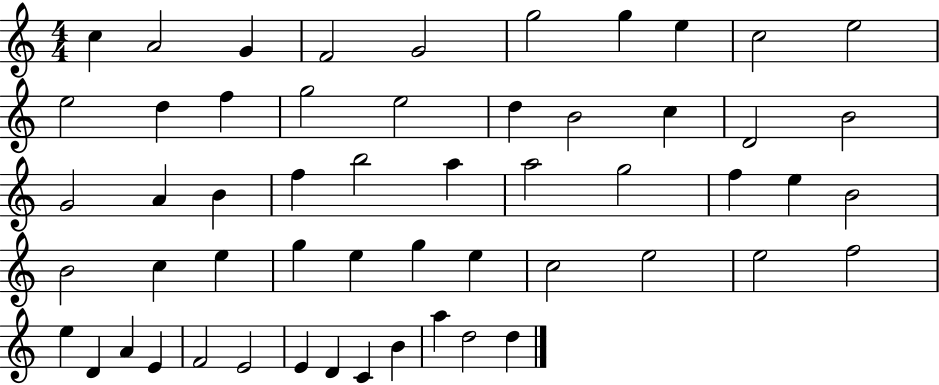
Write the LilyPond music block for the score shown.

{
  \clef treble
  \numericTimeSignature
  \time 4/4
  \key c \major
  c''4 a'2 g'4 | f'2 g'2 | g''2 g''4 e''4 | c''2 e''2 | \break e''2 d''4 f''4 | g''2 e''2 | d''4 b'2 c''4 | d'2 b'2 | \break g'2 a'4 b'4 | f''4 b''2 a''4 | a''2 g''2 | f''4 e''4 b'2 | \break b'2 c''4 e''4 | g''4 e''4 g''4 e''4 | c''2 e''2 | e''2 f''2 | \break e''4 d'4 a'4 e'4 | f'2 e'2 | e'4 d'4 c'4 b'4 | a''4 d''2 d''4 | \break \bar "|."
}